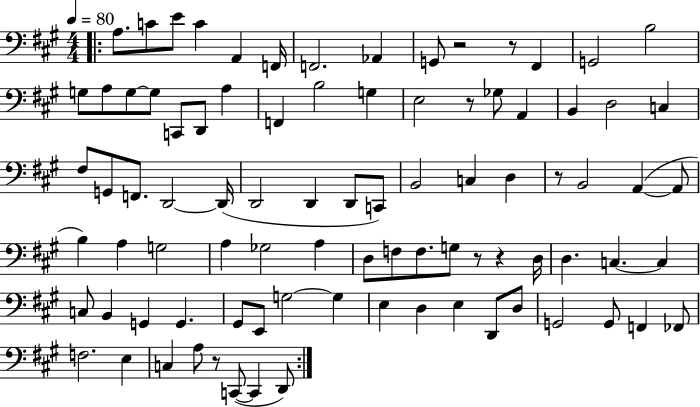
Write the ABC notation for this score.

X:1
T:
M:4/4
L:1/8
Q:1/4=80
K:A clef=bass
|: A,3/2 =C E =C2 A,,2 =F,,/2 | =F,,6 _A,,2 | =G,, z4 z F,,2 | =G,,4 B,4 |
=G, A, =G,- =G, =C,, D,, A,2 | =F,,2 B,4 =G,2 | E,4 z _G, A,,2 | B,,2 D,4 =C,2 |
F, =G,, =F,,3/2 D,,4- (D,,/2 | D,,4 D,,2 D,, =C,,) | B,,4 =C,2 D,2 | z B,,4 (A,,2- A,, |
B,2) A,2 =G,4 | A,2 _G,4 A,2 | D, =F, =F,3/2 =G, z z2 D,/2 | D,3 =C,3- =C,2 |
=C, B,,2 =G,,2 =G,,3 | G,, E,, =G,4- =G,2 | E,2 D,2 E,2 D,, D, | =G,,4 =G,, =F,,2 _F,, |
=F,6 E,2 | =C,2 A, z (=C,,- =C,,2 D,,) :|